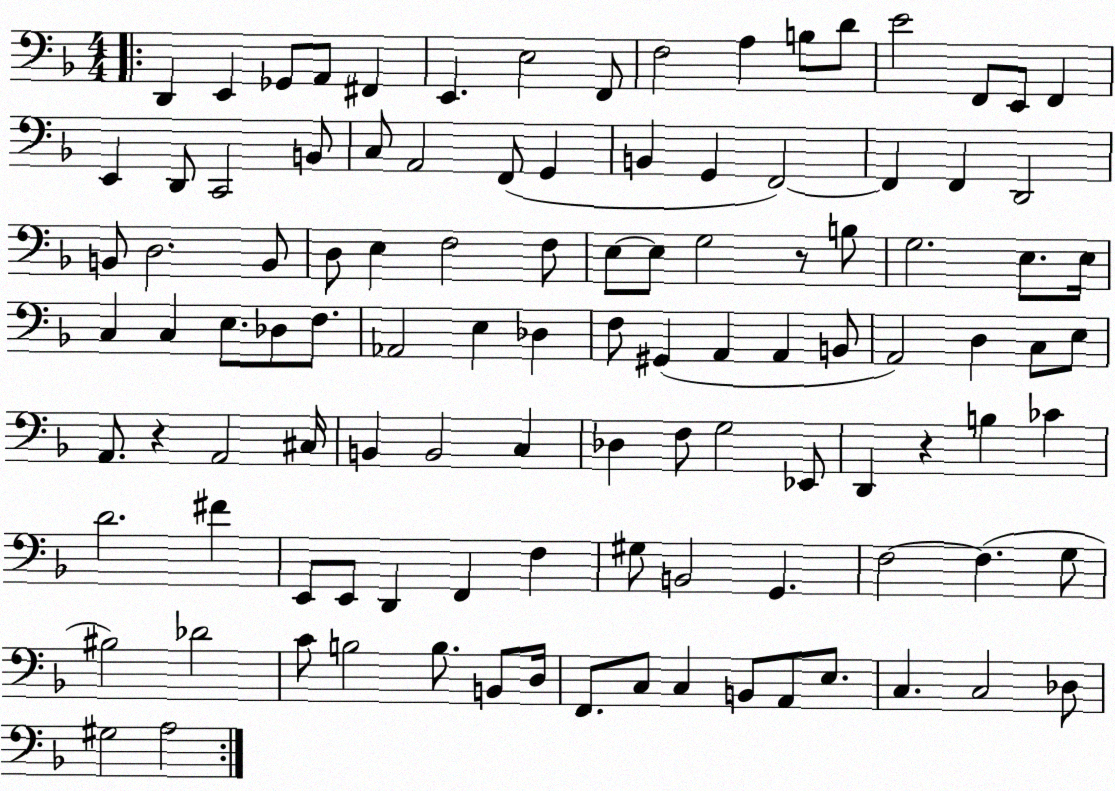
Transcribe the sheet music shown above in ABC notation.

X:1
T:
M:4/4
L:1/8
K:F clef=bass
|: D,,2 E,,2 _G,, A,, ^F,,2 | E,,3 E,4 F,, | F,4 A,2 =B, D | E4 F,, E,, F,,2 |
E,,2 D,, C,,4 =B,, | C, A,,4 (F,, G,,2 | =B,,2 G,,2 F,,4-) | F,,2 F,,2 D,,4 |
=B,, D,6 =B,, | D, E,2 F,4 F, | E,- E, G,4 z =B, | G,6 E,3/2 E,/2 |
C,2 C,2 E,3/2 _D, F,3/2 | _A,,4 E,2 _D,2 | F, (^G,,2 A,,2 A,,2 =B,, | A,,4) D,2 C, E, |
A,,3/2 z2 A,,4 ^C,/2 | =B,,2 =B,,4 C,2 | _D,2 F, G,4 _E,, | D,,2 z2 =B,2 _C2 |
D6 ^F2 | E,, E,, D,,2 F,,2 F,2 | ^G, =B,,4 =G,,3 | F,4- (F,3 G, |
^B,4) _D4 | C =B,4 =B,3/2 =B,, D,/2 | F,,3/2 C, C,2 =B,, A,, E,3/2 | C,3 C,4 _D, |
^G,4 A,4 :|